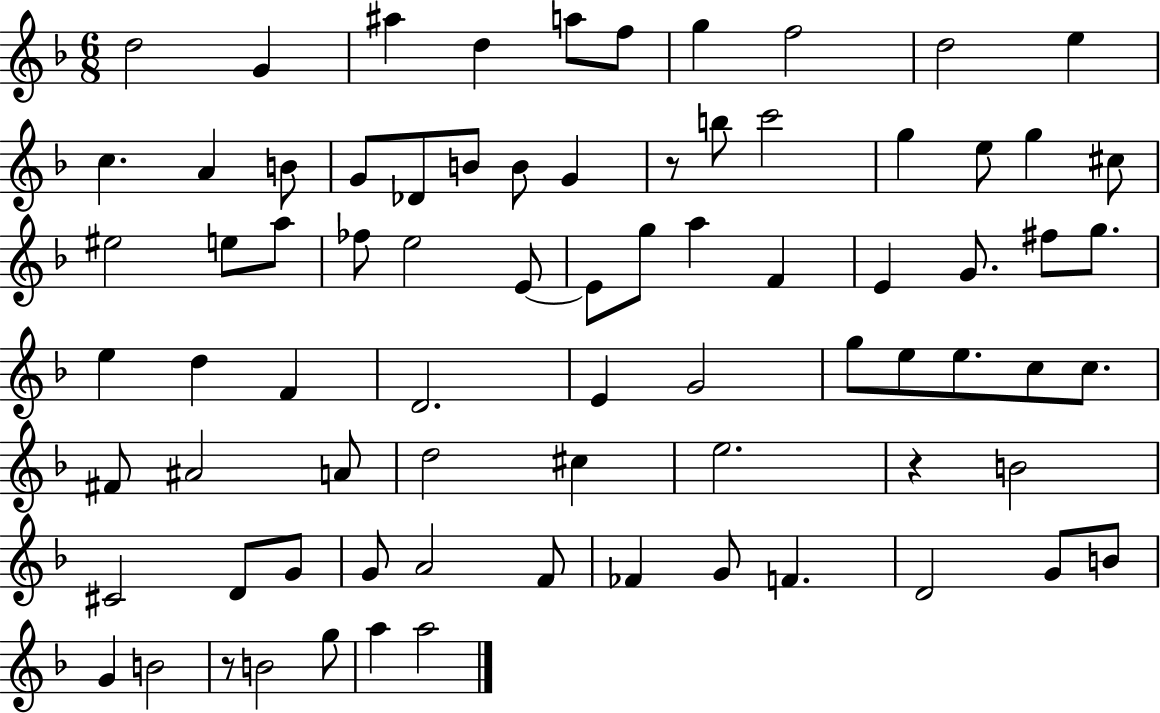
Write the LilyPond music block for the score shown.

{
  \clef treble
  \numericTimeSignature
  \time 6/8
  \key f \major
  d''2 g'4 | ais''4 d''4 a''8 f''8 | g''4 f''2 | d''2 e''4 | \break c''4. a'4 b'8 | g'8 des'8 b'8 b'8 g'4 | r8 b''8 c'''2 | g''4 e''8 g''4 cis''8 | \break eis''2 e''8 a''8 | fes''8 e''2 e'8~ | e'8 g''8 a''4 f'4 | e'4 g'8. fis''8 g''8. | \break e''4 d''4 f'4 | d'2. | e'4 g'2 | g''8 e''8 e''8. c''8 c''8. | \break fis'8 ais'2 a'8 | d''2 cis''4 | e''2. | r4 b'2 | \break cis'2 d'8 g'8 | g'8 a'2 f'8 | fes'4 g'8 f'4. | d'2 g'8 b'8 | \break g'4 b'2 | r8 b'2 g''8 | a''4 a''2 | \bar "|."
}